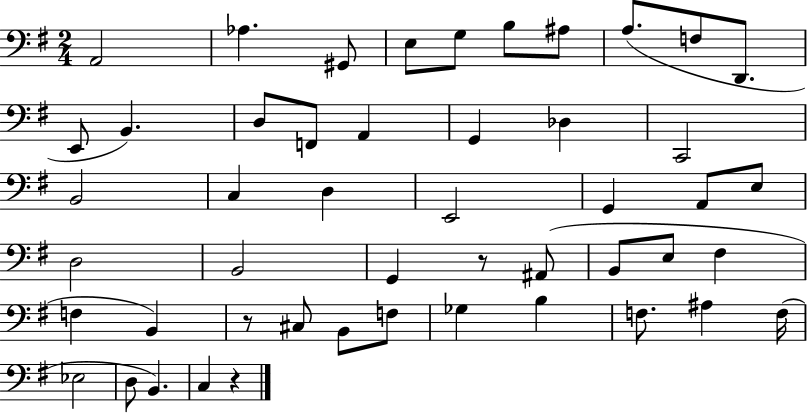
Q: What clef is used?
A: bass